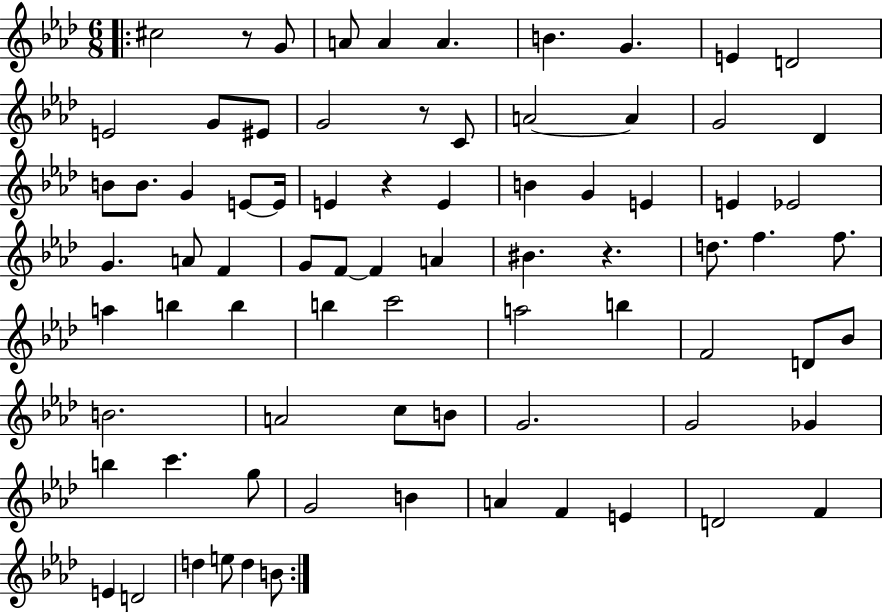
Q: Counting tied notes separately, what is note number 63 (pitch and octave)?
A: B4